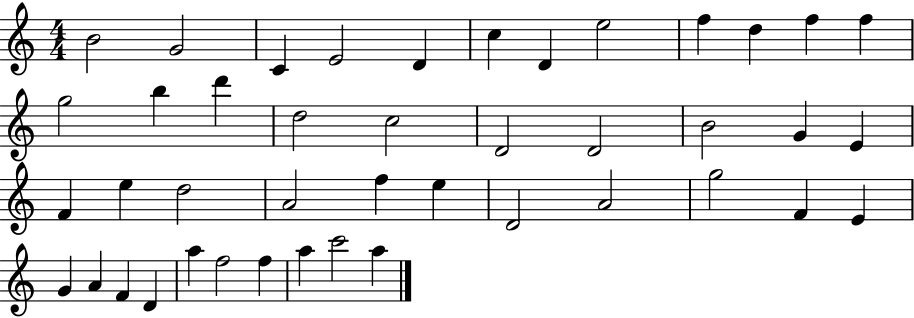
{
  \clef treble
  \numericTimeSignature
  \time 4/4
  \key c \major
  b'2 g'2 | c'4 e'2 d'4 | c''4 d'4 e''2 | f''4 d''4 f''4 f''4 | \break g''2 b''4 d'''4 | d''2 c''2 | d'2 d'2 | b'2 g'4 e'4 | \break f'4 e''4 d''2 | a'2 f''4 e''4 | d'2 a'2 | g''2 f'4 e'4 | \break g'4 a'4 f'4 d'4 | a''4 f''2 f''4 | a''4 c'''2 a''4 | \bar "|."
}